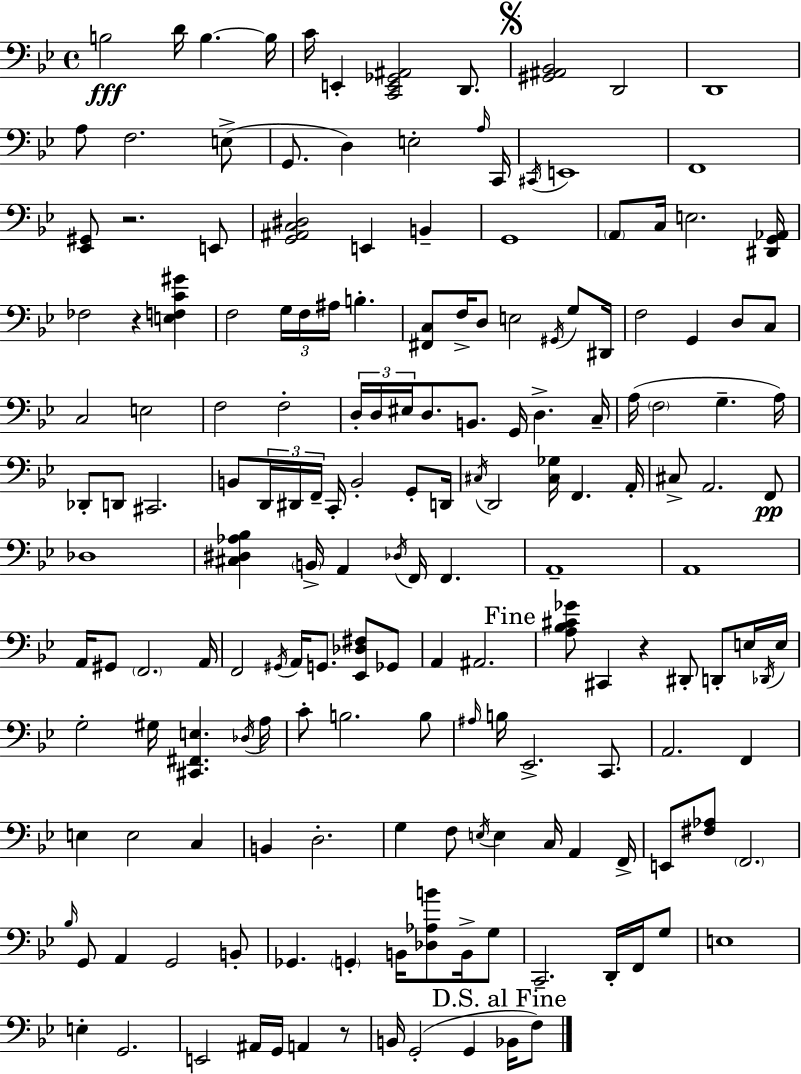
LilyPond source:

{
  \clef bass
  \time 4/4
  \defaultTimeSignature
  \key bes \major
  b2\fff d'16 b4.~ b16 | c'16 e,4-. <c, e, ges, ais,>2 d,8. | \mark \markup { \musicglyph "scripts.segno" } <gis, ais, bes,>2 d,2 | d,1 | \break a8 f2. e8->( | g,8. d4) e2-. \grace { a16 } c,16 | \acciaccatura { cis,16 } e,1 | f,1 | \break <ees, gis,>8 r2. e,8 | <g, ais, c dis>2 e,4 b,4-- | g,1 | \parenthesize a,8 c16 e2. <dis, g, aes,>16 | \break fes2 r4 <e f c' gis'>4 | f2 \tuplet 3/2 { g16 f16 ais16 } b4.-. | <fis, c>8 f16-> d8 e2 \acciaccatura { gis,16 } g8 dis,16 | f2 g,4 d8 c8 | \break c2 e2 | f2 f2-. | \tuplet 3/2 { d16-. d16 eis16 } d8. b,8. g,16 d4.-> c16-- | a16( \parenthesize f2 g4.-- a16) | \break des,8-. d,8 cis,2. | b,8 \tuplet 3/2 { d,16 dis,16 f,16-- } c,16-. b,2-. g,8-. d,16 | \acciaccatura { cis16 } d,2 <cis ges>16 f,4. a,16-. | cis8-> a,2. f,8\pp | \break des1 | <cis dis aes bes>4 \parenthesize b,16-> a,4 \acciaccatura { des16 } f,16 f,4. | a,1-- | a,1 | \break a,16 gis,8 \parenthesize f,2. a,16 | f,2 \acciaccatura { gis,16 } a,16 g,8. <ees, des fis>8 ges,8 | a,4 ais,2. | \once \override Score.RehearsalMark.break-visibility = #begin-of-line-invisible \once \override Score.RehearsalMark.self-alignment-X = #RIGHT \mark "Fine" <a bes cis' ges'>8 cis,4 r4 dis,8-. d,8-. e16 \acciaccatura { des,16 } e16 | \break g2-. gis16 <cis, fis, e>4. \acciaccatura { des16 } a16 | c'8-. b2. b8 | \grace { ais16 } b16 ees,2.-> c,8. | a,2. f,4 | \break e4 e2 c4 | b,4 d2.-. | g4 f8 \acciaccatura { e16 } e4 c16 a,4 f,16-> | e,8 <fis aes>8 \parenthesize f,2. | \break \grace { bes16 } g,8 a,4 g,2 b,8-. | ges,4. \parenthesize g,4-. b,16 <des aes b'>8 b,16-> g8 | c,2.-- d,16-. f,16 g8 | e1 | \break e4-. g,2. | e,2 ais,16 g,16 a,4 r8 | b,16 g,2-.( g,4 bes,16 f8) | \once \override Score.RehearsalMark.break-visibility = #begin-of-line-invisible \once \override Score.RehearsalMark.self-alignment-X = #RIGHT \mark "D.S. al Fine" \bar "|."
}